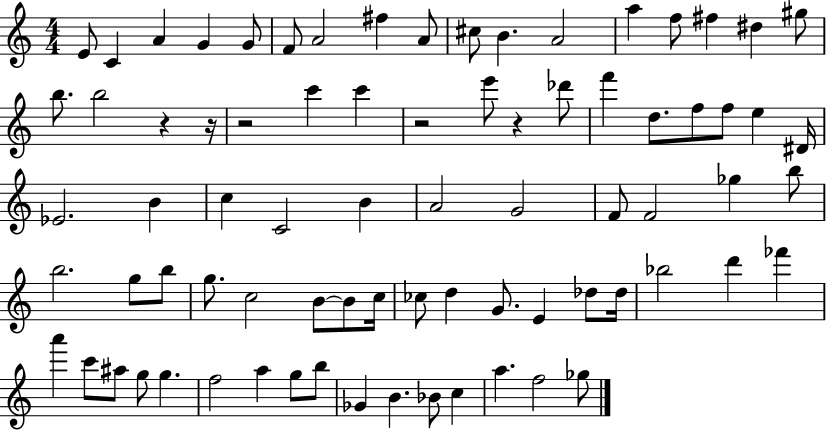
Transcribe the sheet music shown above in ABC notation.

X:1
T:
M:4/4
L:1/8
K:C
E C2 A2 G2 G | F A4 ^f2 A | ^c B3 A4 | a2 f ^f2 ^d2 ^g |
b3/2 b4 z2 z/2 | z4 c'2 c'2 | z4 e' z2 _d' | f'2 d3/2 f f e2 ^D/2 |
_E6 B2 | c2 C4 B2 | A4 G4 | F F4 _g2 b |
b6 g b | g3/2 c4 B- B c/2 | _c d2 G3/2 E2 _d _d/2 | _b4 d'2 _f'2 |
a'2 c' ^a g g3 | f4 a2 g b | _G2 B3 _B c2 | a3 f4 _g |]